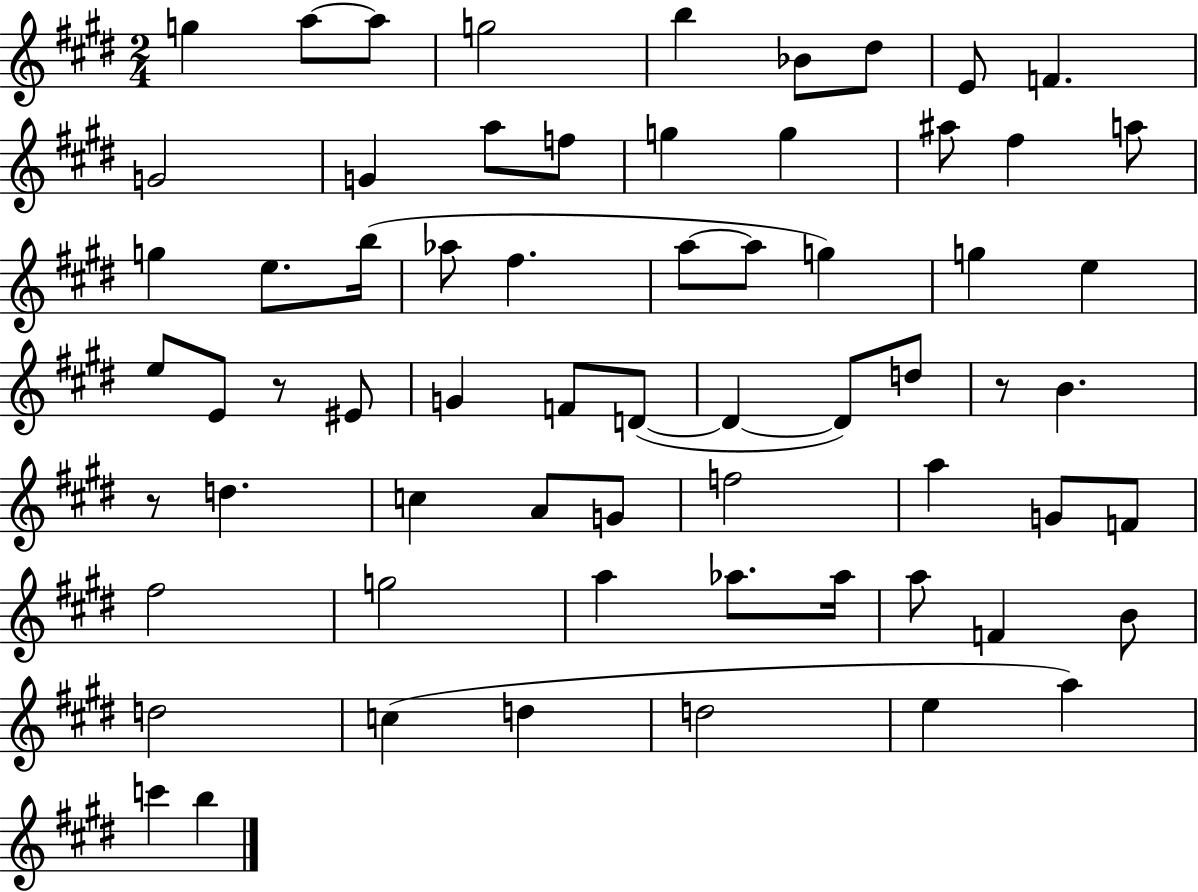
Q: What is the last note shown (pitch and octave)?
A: B5